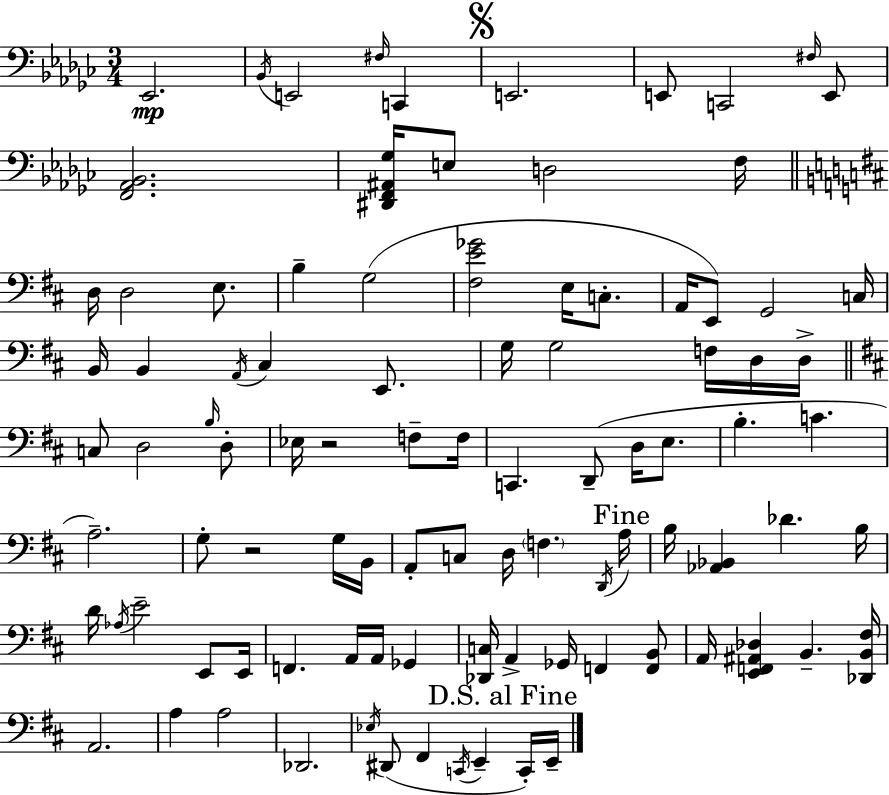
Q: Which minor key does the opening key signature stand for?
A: Eb minor